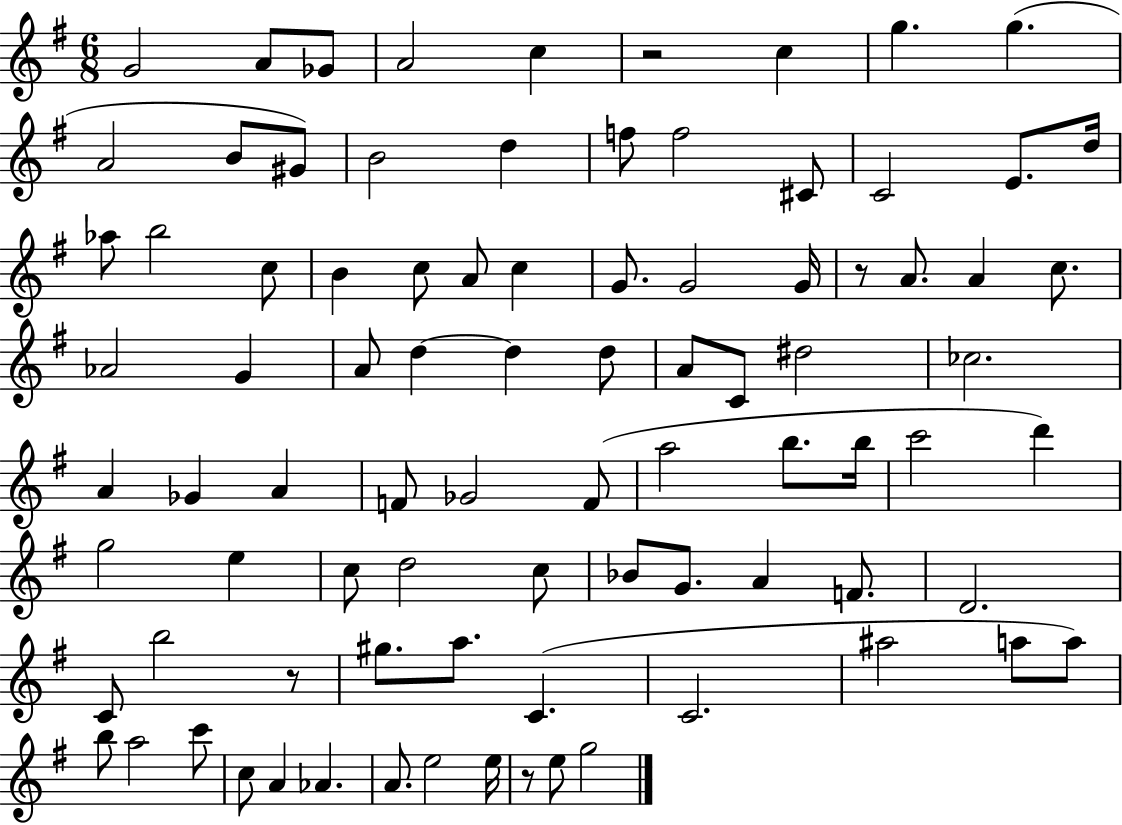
G4/h A4/e Gb4/e A4/h C5/q R/h C5/q G5/q. G5/q. A4/h B4/e G#4/e B4/h D5/q F5/e F5/h C#4/e C4/h E4/e. D5/s Ab5/e B5/h C5/e B4/q C5/e A4/e C5/q G4/e. G4/h G4/s R/e A4/e. A4/q C5/e. Ab4/h G4/q A4/e D5/q D5/q D5/e A4/e C4/e D#5/h Cb5/h. A4/q Gb4/q A4/q F4/e Gb4/h F4/e A5/h B5/e. B5/s C6/h D6/q G5/h E5/q C5/e D5/h C5/e Bb4/e G4/e. A4/q F4/e. D4/h. C4/e B5/h R/e G#5/e. A5/e. C4/q. C4/h. A#5/h A5/e A5/e B5/e A5/h C6/e C5/e A4/q Ab4/q. A4/e. E5/h E5/s R/e E5/e G5/h